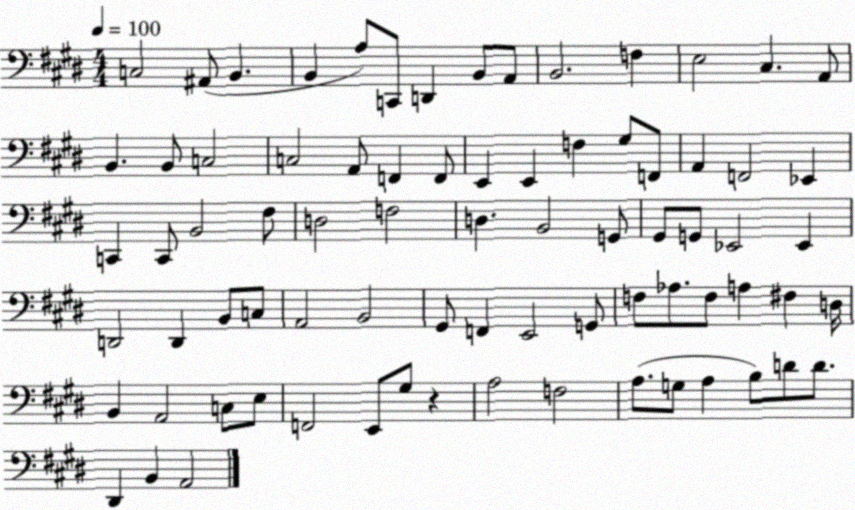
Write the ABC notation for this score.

X:1
T:
M:4/4
L:1/8
Q:1/4=100
K:E clef=bass
=C,4 (^A,, B,,3 | B,,2 A,) =C,, =D,,2 B,, A,, | B,,6 =F,2 | E,4 C,3 A,, |
B,,3 B,, =C,4 | =C,4 A,, =F,,2 =F,, | E,,2 E,,2 =F,2 G, =F,, | A,,2 =F,,4 _E,,2 |
=C,,2 =C,, B,,4 F, | =D,4 =F,4 | =D,3 B,,4 =G,, | G,, =G,, _E,,4 _E,,2 |
=D,,4 =D,,2 B,, =C, | A,,4 B,,4 | G,, =F,,2 E,,4 =G,, | =F, _A,3/2 =F, =A,2 ^F,2 =D,/2 |
B,,2 A,,4 =C, E, | =F,,4 E,, G, z2 | A,4 =F,4 | (A,3/2 =G, A,2 B,) =D =D3/2 |
D,,2 B,,2 A,,4 |]